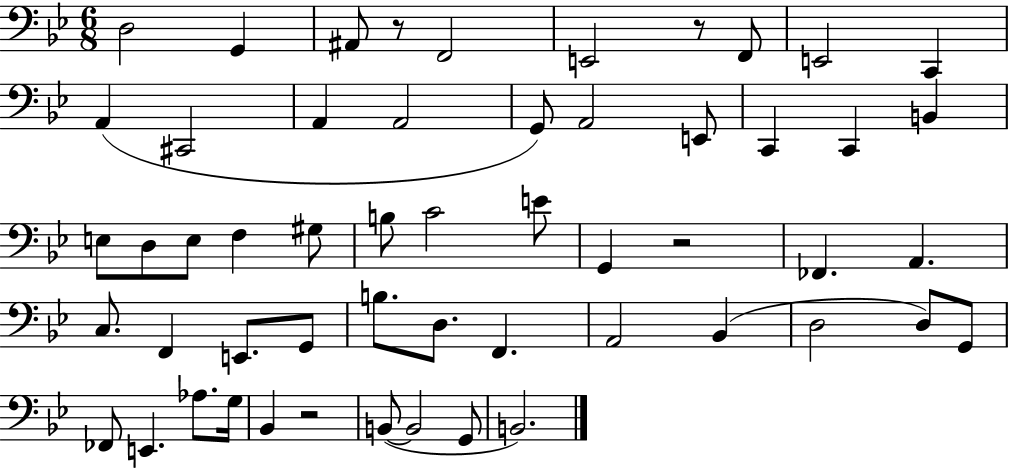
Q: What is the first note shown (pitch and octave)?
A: D3